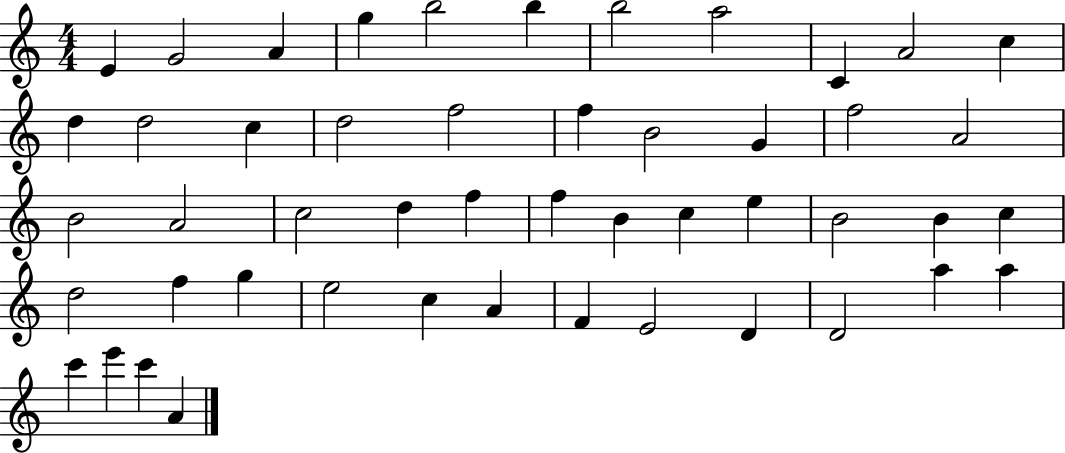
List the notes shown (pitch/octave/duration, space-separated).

E4/q G4/h A4/q G5/q B5/h B5/q B5/h A5/h C4/q A4/h C5/q D5/q D5/h C5/q D5/h F5/h F5/q B4/h G4/q F5/h A4/h B4/h A4/h C5/h D5/q F5/q F5/q B4/q C5/q E5/q B4/h B4/q C5/q D5/h F5/q G5/q E5/h C5/q A4/q F4/q E4/h D4/q D4/h A5/q A5/q C6/q E6/q C6/q A4/q